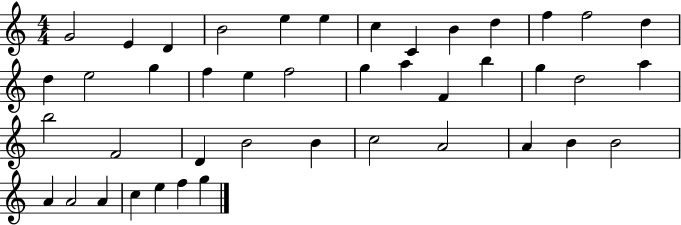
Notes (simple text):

G4/h E4/q D4/q B4/h E5/q E5/q C5/q C4/q B4/q D5/q F5/q F5/h D5/q D5/q E5/h G5/q F5/q E5/q F5/h G5/q A5/q F4/q B5/q G5/q D5/h A5/q B5/h F4/h D4/q B4/h B4/q C5/h A4/h A4/q B4/q B4/h A4/q A4/h A4/q C5/q E5/q F5/q G5/q